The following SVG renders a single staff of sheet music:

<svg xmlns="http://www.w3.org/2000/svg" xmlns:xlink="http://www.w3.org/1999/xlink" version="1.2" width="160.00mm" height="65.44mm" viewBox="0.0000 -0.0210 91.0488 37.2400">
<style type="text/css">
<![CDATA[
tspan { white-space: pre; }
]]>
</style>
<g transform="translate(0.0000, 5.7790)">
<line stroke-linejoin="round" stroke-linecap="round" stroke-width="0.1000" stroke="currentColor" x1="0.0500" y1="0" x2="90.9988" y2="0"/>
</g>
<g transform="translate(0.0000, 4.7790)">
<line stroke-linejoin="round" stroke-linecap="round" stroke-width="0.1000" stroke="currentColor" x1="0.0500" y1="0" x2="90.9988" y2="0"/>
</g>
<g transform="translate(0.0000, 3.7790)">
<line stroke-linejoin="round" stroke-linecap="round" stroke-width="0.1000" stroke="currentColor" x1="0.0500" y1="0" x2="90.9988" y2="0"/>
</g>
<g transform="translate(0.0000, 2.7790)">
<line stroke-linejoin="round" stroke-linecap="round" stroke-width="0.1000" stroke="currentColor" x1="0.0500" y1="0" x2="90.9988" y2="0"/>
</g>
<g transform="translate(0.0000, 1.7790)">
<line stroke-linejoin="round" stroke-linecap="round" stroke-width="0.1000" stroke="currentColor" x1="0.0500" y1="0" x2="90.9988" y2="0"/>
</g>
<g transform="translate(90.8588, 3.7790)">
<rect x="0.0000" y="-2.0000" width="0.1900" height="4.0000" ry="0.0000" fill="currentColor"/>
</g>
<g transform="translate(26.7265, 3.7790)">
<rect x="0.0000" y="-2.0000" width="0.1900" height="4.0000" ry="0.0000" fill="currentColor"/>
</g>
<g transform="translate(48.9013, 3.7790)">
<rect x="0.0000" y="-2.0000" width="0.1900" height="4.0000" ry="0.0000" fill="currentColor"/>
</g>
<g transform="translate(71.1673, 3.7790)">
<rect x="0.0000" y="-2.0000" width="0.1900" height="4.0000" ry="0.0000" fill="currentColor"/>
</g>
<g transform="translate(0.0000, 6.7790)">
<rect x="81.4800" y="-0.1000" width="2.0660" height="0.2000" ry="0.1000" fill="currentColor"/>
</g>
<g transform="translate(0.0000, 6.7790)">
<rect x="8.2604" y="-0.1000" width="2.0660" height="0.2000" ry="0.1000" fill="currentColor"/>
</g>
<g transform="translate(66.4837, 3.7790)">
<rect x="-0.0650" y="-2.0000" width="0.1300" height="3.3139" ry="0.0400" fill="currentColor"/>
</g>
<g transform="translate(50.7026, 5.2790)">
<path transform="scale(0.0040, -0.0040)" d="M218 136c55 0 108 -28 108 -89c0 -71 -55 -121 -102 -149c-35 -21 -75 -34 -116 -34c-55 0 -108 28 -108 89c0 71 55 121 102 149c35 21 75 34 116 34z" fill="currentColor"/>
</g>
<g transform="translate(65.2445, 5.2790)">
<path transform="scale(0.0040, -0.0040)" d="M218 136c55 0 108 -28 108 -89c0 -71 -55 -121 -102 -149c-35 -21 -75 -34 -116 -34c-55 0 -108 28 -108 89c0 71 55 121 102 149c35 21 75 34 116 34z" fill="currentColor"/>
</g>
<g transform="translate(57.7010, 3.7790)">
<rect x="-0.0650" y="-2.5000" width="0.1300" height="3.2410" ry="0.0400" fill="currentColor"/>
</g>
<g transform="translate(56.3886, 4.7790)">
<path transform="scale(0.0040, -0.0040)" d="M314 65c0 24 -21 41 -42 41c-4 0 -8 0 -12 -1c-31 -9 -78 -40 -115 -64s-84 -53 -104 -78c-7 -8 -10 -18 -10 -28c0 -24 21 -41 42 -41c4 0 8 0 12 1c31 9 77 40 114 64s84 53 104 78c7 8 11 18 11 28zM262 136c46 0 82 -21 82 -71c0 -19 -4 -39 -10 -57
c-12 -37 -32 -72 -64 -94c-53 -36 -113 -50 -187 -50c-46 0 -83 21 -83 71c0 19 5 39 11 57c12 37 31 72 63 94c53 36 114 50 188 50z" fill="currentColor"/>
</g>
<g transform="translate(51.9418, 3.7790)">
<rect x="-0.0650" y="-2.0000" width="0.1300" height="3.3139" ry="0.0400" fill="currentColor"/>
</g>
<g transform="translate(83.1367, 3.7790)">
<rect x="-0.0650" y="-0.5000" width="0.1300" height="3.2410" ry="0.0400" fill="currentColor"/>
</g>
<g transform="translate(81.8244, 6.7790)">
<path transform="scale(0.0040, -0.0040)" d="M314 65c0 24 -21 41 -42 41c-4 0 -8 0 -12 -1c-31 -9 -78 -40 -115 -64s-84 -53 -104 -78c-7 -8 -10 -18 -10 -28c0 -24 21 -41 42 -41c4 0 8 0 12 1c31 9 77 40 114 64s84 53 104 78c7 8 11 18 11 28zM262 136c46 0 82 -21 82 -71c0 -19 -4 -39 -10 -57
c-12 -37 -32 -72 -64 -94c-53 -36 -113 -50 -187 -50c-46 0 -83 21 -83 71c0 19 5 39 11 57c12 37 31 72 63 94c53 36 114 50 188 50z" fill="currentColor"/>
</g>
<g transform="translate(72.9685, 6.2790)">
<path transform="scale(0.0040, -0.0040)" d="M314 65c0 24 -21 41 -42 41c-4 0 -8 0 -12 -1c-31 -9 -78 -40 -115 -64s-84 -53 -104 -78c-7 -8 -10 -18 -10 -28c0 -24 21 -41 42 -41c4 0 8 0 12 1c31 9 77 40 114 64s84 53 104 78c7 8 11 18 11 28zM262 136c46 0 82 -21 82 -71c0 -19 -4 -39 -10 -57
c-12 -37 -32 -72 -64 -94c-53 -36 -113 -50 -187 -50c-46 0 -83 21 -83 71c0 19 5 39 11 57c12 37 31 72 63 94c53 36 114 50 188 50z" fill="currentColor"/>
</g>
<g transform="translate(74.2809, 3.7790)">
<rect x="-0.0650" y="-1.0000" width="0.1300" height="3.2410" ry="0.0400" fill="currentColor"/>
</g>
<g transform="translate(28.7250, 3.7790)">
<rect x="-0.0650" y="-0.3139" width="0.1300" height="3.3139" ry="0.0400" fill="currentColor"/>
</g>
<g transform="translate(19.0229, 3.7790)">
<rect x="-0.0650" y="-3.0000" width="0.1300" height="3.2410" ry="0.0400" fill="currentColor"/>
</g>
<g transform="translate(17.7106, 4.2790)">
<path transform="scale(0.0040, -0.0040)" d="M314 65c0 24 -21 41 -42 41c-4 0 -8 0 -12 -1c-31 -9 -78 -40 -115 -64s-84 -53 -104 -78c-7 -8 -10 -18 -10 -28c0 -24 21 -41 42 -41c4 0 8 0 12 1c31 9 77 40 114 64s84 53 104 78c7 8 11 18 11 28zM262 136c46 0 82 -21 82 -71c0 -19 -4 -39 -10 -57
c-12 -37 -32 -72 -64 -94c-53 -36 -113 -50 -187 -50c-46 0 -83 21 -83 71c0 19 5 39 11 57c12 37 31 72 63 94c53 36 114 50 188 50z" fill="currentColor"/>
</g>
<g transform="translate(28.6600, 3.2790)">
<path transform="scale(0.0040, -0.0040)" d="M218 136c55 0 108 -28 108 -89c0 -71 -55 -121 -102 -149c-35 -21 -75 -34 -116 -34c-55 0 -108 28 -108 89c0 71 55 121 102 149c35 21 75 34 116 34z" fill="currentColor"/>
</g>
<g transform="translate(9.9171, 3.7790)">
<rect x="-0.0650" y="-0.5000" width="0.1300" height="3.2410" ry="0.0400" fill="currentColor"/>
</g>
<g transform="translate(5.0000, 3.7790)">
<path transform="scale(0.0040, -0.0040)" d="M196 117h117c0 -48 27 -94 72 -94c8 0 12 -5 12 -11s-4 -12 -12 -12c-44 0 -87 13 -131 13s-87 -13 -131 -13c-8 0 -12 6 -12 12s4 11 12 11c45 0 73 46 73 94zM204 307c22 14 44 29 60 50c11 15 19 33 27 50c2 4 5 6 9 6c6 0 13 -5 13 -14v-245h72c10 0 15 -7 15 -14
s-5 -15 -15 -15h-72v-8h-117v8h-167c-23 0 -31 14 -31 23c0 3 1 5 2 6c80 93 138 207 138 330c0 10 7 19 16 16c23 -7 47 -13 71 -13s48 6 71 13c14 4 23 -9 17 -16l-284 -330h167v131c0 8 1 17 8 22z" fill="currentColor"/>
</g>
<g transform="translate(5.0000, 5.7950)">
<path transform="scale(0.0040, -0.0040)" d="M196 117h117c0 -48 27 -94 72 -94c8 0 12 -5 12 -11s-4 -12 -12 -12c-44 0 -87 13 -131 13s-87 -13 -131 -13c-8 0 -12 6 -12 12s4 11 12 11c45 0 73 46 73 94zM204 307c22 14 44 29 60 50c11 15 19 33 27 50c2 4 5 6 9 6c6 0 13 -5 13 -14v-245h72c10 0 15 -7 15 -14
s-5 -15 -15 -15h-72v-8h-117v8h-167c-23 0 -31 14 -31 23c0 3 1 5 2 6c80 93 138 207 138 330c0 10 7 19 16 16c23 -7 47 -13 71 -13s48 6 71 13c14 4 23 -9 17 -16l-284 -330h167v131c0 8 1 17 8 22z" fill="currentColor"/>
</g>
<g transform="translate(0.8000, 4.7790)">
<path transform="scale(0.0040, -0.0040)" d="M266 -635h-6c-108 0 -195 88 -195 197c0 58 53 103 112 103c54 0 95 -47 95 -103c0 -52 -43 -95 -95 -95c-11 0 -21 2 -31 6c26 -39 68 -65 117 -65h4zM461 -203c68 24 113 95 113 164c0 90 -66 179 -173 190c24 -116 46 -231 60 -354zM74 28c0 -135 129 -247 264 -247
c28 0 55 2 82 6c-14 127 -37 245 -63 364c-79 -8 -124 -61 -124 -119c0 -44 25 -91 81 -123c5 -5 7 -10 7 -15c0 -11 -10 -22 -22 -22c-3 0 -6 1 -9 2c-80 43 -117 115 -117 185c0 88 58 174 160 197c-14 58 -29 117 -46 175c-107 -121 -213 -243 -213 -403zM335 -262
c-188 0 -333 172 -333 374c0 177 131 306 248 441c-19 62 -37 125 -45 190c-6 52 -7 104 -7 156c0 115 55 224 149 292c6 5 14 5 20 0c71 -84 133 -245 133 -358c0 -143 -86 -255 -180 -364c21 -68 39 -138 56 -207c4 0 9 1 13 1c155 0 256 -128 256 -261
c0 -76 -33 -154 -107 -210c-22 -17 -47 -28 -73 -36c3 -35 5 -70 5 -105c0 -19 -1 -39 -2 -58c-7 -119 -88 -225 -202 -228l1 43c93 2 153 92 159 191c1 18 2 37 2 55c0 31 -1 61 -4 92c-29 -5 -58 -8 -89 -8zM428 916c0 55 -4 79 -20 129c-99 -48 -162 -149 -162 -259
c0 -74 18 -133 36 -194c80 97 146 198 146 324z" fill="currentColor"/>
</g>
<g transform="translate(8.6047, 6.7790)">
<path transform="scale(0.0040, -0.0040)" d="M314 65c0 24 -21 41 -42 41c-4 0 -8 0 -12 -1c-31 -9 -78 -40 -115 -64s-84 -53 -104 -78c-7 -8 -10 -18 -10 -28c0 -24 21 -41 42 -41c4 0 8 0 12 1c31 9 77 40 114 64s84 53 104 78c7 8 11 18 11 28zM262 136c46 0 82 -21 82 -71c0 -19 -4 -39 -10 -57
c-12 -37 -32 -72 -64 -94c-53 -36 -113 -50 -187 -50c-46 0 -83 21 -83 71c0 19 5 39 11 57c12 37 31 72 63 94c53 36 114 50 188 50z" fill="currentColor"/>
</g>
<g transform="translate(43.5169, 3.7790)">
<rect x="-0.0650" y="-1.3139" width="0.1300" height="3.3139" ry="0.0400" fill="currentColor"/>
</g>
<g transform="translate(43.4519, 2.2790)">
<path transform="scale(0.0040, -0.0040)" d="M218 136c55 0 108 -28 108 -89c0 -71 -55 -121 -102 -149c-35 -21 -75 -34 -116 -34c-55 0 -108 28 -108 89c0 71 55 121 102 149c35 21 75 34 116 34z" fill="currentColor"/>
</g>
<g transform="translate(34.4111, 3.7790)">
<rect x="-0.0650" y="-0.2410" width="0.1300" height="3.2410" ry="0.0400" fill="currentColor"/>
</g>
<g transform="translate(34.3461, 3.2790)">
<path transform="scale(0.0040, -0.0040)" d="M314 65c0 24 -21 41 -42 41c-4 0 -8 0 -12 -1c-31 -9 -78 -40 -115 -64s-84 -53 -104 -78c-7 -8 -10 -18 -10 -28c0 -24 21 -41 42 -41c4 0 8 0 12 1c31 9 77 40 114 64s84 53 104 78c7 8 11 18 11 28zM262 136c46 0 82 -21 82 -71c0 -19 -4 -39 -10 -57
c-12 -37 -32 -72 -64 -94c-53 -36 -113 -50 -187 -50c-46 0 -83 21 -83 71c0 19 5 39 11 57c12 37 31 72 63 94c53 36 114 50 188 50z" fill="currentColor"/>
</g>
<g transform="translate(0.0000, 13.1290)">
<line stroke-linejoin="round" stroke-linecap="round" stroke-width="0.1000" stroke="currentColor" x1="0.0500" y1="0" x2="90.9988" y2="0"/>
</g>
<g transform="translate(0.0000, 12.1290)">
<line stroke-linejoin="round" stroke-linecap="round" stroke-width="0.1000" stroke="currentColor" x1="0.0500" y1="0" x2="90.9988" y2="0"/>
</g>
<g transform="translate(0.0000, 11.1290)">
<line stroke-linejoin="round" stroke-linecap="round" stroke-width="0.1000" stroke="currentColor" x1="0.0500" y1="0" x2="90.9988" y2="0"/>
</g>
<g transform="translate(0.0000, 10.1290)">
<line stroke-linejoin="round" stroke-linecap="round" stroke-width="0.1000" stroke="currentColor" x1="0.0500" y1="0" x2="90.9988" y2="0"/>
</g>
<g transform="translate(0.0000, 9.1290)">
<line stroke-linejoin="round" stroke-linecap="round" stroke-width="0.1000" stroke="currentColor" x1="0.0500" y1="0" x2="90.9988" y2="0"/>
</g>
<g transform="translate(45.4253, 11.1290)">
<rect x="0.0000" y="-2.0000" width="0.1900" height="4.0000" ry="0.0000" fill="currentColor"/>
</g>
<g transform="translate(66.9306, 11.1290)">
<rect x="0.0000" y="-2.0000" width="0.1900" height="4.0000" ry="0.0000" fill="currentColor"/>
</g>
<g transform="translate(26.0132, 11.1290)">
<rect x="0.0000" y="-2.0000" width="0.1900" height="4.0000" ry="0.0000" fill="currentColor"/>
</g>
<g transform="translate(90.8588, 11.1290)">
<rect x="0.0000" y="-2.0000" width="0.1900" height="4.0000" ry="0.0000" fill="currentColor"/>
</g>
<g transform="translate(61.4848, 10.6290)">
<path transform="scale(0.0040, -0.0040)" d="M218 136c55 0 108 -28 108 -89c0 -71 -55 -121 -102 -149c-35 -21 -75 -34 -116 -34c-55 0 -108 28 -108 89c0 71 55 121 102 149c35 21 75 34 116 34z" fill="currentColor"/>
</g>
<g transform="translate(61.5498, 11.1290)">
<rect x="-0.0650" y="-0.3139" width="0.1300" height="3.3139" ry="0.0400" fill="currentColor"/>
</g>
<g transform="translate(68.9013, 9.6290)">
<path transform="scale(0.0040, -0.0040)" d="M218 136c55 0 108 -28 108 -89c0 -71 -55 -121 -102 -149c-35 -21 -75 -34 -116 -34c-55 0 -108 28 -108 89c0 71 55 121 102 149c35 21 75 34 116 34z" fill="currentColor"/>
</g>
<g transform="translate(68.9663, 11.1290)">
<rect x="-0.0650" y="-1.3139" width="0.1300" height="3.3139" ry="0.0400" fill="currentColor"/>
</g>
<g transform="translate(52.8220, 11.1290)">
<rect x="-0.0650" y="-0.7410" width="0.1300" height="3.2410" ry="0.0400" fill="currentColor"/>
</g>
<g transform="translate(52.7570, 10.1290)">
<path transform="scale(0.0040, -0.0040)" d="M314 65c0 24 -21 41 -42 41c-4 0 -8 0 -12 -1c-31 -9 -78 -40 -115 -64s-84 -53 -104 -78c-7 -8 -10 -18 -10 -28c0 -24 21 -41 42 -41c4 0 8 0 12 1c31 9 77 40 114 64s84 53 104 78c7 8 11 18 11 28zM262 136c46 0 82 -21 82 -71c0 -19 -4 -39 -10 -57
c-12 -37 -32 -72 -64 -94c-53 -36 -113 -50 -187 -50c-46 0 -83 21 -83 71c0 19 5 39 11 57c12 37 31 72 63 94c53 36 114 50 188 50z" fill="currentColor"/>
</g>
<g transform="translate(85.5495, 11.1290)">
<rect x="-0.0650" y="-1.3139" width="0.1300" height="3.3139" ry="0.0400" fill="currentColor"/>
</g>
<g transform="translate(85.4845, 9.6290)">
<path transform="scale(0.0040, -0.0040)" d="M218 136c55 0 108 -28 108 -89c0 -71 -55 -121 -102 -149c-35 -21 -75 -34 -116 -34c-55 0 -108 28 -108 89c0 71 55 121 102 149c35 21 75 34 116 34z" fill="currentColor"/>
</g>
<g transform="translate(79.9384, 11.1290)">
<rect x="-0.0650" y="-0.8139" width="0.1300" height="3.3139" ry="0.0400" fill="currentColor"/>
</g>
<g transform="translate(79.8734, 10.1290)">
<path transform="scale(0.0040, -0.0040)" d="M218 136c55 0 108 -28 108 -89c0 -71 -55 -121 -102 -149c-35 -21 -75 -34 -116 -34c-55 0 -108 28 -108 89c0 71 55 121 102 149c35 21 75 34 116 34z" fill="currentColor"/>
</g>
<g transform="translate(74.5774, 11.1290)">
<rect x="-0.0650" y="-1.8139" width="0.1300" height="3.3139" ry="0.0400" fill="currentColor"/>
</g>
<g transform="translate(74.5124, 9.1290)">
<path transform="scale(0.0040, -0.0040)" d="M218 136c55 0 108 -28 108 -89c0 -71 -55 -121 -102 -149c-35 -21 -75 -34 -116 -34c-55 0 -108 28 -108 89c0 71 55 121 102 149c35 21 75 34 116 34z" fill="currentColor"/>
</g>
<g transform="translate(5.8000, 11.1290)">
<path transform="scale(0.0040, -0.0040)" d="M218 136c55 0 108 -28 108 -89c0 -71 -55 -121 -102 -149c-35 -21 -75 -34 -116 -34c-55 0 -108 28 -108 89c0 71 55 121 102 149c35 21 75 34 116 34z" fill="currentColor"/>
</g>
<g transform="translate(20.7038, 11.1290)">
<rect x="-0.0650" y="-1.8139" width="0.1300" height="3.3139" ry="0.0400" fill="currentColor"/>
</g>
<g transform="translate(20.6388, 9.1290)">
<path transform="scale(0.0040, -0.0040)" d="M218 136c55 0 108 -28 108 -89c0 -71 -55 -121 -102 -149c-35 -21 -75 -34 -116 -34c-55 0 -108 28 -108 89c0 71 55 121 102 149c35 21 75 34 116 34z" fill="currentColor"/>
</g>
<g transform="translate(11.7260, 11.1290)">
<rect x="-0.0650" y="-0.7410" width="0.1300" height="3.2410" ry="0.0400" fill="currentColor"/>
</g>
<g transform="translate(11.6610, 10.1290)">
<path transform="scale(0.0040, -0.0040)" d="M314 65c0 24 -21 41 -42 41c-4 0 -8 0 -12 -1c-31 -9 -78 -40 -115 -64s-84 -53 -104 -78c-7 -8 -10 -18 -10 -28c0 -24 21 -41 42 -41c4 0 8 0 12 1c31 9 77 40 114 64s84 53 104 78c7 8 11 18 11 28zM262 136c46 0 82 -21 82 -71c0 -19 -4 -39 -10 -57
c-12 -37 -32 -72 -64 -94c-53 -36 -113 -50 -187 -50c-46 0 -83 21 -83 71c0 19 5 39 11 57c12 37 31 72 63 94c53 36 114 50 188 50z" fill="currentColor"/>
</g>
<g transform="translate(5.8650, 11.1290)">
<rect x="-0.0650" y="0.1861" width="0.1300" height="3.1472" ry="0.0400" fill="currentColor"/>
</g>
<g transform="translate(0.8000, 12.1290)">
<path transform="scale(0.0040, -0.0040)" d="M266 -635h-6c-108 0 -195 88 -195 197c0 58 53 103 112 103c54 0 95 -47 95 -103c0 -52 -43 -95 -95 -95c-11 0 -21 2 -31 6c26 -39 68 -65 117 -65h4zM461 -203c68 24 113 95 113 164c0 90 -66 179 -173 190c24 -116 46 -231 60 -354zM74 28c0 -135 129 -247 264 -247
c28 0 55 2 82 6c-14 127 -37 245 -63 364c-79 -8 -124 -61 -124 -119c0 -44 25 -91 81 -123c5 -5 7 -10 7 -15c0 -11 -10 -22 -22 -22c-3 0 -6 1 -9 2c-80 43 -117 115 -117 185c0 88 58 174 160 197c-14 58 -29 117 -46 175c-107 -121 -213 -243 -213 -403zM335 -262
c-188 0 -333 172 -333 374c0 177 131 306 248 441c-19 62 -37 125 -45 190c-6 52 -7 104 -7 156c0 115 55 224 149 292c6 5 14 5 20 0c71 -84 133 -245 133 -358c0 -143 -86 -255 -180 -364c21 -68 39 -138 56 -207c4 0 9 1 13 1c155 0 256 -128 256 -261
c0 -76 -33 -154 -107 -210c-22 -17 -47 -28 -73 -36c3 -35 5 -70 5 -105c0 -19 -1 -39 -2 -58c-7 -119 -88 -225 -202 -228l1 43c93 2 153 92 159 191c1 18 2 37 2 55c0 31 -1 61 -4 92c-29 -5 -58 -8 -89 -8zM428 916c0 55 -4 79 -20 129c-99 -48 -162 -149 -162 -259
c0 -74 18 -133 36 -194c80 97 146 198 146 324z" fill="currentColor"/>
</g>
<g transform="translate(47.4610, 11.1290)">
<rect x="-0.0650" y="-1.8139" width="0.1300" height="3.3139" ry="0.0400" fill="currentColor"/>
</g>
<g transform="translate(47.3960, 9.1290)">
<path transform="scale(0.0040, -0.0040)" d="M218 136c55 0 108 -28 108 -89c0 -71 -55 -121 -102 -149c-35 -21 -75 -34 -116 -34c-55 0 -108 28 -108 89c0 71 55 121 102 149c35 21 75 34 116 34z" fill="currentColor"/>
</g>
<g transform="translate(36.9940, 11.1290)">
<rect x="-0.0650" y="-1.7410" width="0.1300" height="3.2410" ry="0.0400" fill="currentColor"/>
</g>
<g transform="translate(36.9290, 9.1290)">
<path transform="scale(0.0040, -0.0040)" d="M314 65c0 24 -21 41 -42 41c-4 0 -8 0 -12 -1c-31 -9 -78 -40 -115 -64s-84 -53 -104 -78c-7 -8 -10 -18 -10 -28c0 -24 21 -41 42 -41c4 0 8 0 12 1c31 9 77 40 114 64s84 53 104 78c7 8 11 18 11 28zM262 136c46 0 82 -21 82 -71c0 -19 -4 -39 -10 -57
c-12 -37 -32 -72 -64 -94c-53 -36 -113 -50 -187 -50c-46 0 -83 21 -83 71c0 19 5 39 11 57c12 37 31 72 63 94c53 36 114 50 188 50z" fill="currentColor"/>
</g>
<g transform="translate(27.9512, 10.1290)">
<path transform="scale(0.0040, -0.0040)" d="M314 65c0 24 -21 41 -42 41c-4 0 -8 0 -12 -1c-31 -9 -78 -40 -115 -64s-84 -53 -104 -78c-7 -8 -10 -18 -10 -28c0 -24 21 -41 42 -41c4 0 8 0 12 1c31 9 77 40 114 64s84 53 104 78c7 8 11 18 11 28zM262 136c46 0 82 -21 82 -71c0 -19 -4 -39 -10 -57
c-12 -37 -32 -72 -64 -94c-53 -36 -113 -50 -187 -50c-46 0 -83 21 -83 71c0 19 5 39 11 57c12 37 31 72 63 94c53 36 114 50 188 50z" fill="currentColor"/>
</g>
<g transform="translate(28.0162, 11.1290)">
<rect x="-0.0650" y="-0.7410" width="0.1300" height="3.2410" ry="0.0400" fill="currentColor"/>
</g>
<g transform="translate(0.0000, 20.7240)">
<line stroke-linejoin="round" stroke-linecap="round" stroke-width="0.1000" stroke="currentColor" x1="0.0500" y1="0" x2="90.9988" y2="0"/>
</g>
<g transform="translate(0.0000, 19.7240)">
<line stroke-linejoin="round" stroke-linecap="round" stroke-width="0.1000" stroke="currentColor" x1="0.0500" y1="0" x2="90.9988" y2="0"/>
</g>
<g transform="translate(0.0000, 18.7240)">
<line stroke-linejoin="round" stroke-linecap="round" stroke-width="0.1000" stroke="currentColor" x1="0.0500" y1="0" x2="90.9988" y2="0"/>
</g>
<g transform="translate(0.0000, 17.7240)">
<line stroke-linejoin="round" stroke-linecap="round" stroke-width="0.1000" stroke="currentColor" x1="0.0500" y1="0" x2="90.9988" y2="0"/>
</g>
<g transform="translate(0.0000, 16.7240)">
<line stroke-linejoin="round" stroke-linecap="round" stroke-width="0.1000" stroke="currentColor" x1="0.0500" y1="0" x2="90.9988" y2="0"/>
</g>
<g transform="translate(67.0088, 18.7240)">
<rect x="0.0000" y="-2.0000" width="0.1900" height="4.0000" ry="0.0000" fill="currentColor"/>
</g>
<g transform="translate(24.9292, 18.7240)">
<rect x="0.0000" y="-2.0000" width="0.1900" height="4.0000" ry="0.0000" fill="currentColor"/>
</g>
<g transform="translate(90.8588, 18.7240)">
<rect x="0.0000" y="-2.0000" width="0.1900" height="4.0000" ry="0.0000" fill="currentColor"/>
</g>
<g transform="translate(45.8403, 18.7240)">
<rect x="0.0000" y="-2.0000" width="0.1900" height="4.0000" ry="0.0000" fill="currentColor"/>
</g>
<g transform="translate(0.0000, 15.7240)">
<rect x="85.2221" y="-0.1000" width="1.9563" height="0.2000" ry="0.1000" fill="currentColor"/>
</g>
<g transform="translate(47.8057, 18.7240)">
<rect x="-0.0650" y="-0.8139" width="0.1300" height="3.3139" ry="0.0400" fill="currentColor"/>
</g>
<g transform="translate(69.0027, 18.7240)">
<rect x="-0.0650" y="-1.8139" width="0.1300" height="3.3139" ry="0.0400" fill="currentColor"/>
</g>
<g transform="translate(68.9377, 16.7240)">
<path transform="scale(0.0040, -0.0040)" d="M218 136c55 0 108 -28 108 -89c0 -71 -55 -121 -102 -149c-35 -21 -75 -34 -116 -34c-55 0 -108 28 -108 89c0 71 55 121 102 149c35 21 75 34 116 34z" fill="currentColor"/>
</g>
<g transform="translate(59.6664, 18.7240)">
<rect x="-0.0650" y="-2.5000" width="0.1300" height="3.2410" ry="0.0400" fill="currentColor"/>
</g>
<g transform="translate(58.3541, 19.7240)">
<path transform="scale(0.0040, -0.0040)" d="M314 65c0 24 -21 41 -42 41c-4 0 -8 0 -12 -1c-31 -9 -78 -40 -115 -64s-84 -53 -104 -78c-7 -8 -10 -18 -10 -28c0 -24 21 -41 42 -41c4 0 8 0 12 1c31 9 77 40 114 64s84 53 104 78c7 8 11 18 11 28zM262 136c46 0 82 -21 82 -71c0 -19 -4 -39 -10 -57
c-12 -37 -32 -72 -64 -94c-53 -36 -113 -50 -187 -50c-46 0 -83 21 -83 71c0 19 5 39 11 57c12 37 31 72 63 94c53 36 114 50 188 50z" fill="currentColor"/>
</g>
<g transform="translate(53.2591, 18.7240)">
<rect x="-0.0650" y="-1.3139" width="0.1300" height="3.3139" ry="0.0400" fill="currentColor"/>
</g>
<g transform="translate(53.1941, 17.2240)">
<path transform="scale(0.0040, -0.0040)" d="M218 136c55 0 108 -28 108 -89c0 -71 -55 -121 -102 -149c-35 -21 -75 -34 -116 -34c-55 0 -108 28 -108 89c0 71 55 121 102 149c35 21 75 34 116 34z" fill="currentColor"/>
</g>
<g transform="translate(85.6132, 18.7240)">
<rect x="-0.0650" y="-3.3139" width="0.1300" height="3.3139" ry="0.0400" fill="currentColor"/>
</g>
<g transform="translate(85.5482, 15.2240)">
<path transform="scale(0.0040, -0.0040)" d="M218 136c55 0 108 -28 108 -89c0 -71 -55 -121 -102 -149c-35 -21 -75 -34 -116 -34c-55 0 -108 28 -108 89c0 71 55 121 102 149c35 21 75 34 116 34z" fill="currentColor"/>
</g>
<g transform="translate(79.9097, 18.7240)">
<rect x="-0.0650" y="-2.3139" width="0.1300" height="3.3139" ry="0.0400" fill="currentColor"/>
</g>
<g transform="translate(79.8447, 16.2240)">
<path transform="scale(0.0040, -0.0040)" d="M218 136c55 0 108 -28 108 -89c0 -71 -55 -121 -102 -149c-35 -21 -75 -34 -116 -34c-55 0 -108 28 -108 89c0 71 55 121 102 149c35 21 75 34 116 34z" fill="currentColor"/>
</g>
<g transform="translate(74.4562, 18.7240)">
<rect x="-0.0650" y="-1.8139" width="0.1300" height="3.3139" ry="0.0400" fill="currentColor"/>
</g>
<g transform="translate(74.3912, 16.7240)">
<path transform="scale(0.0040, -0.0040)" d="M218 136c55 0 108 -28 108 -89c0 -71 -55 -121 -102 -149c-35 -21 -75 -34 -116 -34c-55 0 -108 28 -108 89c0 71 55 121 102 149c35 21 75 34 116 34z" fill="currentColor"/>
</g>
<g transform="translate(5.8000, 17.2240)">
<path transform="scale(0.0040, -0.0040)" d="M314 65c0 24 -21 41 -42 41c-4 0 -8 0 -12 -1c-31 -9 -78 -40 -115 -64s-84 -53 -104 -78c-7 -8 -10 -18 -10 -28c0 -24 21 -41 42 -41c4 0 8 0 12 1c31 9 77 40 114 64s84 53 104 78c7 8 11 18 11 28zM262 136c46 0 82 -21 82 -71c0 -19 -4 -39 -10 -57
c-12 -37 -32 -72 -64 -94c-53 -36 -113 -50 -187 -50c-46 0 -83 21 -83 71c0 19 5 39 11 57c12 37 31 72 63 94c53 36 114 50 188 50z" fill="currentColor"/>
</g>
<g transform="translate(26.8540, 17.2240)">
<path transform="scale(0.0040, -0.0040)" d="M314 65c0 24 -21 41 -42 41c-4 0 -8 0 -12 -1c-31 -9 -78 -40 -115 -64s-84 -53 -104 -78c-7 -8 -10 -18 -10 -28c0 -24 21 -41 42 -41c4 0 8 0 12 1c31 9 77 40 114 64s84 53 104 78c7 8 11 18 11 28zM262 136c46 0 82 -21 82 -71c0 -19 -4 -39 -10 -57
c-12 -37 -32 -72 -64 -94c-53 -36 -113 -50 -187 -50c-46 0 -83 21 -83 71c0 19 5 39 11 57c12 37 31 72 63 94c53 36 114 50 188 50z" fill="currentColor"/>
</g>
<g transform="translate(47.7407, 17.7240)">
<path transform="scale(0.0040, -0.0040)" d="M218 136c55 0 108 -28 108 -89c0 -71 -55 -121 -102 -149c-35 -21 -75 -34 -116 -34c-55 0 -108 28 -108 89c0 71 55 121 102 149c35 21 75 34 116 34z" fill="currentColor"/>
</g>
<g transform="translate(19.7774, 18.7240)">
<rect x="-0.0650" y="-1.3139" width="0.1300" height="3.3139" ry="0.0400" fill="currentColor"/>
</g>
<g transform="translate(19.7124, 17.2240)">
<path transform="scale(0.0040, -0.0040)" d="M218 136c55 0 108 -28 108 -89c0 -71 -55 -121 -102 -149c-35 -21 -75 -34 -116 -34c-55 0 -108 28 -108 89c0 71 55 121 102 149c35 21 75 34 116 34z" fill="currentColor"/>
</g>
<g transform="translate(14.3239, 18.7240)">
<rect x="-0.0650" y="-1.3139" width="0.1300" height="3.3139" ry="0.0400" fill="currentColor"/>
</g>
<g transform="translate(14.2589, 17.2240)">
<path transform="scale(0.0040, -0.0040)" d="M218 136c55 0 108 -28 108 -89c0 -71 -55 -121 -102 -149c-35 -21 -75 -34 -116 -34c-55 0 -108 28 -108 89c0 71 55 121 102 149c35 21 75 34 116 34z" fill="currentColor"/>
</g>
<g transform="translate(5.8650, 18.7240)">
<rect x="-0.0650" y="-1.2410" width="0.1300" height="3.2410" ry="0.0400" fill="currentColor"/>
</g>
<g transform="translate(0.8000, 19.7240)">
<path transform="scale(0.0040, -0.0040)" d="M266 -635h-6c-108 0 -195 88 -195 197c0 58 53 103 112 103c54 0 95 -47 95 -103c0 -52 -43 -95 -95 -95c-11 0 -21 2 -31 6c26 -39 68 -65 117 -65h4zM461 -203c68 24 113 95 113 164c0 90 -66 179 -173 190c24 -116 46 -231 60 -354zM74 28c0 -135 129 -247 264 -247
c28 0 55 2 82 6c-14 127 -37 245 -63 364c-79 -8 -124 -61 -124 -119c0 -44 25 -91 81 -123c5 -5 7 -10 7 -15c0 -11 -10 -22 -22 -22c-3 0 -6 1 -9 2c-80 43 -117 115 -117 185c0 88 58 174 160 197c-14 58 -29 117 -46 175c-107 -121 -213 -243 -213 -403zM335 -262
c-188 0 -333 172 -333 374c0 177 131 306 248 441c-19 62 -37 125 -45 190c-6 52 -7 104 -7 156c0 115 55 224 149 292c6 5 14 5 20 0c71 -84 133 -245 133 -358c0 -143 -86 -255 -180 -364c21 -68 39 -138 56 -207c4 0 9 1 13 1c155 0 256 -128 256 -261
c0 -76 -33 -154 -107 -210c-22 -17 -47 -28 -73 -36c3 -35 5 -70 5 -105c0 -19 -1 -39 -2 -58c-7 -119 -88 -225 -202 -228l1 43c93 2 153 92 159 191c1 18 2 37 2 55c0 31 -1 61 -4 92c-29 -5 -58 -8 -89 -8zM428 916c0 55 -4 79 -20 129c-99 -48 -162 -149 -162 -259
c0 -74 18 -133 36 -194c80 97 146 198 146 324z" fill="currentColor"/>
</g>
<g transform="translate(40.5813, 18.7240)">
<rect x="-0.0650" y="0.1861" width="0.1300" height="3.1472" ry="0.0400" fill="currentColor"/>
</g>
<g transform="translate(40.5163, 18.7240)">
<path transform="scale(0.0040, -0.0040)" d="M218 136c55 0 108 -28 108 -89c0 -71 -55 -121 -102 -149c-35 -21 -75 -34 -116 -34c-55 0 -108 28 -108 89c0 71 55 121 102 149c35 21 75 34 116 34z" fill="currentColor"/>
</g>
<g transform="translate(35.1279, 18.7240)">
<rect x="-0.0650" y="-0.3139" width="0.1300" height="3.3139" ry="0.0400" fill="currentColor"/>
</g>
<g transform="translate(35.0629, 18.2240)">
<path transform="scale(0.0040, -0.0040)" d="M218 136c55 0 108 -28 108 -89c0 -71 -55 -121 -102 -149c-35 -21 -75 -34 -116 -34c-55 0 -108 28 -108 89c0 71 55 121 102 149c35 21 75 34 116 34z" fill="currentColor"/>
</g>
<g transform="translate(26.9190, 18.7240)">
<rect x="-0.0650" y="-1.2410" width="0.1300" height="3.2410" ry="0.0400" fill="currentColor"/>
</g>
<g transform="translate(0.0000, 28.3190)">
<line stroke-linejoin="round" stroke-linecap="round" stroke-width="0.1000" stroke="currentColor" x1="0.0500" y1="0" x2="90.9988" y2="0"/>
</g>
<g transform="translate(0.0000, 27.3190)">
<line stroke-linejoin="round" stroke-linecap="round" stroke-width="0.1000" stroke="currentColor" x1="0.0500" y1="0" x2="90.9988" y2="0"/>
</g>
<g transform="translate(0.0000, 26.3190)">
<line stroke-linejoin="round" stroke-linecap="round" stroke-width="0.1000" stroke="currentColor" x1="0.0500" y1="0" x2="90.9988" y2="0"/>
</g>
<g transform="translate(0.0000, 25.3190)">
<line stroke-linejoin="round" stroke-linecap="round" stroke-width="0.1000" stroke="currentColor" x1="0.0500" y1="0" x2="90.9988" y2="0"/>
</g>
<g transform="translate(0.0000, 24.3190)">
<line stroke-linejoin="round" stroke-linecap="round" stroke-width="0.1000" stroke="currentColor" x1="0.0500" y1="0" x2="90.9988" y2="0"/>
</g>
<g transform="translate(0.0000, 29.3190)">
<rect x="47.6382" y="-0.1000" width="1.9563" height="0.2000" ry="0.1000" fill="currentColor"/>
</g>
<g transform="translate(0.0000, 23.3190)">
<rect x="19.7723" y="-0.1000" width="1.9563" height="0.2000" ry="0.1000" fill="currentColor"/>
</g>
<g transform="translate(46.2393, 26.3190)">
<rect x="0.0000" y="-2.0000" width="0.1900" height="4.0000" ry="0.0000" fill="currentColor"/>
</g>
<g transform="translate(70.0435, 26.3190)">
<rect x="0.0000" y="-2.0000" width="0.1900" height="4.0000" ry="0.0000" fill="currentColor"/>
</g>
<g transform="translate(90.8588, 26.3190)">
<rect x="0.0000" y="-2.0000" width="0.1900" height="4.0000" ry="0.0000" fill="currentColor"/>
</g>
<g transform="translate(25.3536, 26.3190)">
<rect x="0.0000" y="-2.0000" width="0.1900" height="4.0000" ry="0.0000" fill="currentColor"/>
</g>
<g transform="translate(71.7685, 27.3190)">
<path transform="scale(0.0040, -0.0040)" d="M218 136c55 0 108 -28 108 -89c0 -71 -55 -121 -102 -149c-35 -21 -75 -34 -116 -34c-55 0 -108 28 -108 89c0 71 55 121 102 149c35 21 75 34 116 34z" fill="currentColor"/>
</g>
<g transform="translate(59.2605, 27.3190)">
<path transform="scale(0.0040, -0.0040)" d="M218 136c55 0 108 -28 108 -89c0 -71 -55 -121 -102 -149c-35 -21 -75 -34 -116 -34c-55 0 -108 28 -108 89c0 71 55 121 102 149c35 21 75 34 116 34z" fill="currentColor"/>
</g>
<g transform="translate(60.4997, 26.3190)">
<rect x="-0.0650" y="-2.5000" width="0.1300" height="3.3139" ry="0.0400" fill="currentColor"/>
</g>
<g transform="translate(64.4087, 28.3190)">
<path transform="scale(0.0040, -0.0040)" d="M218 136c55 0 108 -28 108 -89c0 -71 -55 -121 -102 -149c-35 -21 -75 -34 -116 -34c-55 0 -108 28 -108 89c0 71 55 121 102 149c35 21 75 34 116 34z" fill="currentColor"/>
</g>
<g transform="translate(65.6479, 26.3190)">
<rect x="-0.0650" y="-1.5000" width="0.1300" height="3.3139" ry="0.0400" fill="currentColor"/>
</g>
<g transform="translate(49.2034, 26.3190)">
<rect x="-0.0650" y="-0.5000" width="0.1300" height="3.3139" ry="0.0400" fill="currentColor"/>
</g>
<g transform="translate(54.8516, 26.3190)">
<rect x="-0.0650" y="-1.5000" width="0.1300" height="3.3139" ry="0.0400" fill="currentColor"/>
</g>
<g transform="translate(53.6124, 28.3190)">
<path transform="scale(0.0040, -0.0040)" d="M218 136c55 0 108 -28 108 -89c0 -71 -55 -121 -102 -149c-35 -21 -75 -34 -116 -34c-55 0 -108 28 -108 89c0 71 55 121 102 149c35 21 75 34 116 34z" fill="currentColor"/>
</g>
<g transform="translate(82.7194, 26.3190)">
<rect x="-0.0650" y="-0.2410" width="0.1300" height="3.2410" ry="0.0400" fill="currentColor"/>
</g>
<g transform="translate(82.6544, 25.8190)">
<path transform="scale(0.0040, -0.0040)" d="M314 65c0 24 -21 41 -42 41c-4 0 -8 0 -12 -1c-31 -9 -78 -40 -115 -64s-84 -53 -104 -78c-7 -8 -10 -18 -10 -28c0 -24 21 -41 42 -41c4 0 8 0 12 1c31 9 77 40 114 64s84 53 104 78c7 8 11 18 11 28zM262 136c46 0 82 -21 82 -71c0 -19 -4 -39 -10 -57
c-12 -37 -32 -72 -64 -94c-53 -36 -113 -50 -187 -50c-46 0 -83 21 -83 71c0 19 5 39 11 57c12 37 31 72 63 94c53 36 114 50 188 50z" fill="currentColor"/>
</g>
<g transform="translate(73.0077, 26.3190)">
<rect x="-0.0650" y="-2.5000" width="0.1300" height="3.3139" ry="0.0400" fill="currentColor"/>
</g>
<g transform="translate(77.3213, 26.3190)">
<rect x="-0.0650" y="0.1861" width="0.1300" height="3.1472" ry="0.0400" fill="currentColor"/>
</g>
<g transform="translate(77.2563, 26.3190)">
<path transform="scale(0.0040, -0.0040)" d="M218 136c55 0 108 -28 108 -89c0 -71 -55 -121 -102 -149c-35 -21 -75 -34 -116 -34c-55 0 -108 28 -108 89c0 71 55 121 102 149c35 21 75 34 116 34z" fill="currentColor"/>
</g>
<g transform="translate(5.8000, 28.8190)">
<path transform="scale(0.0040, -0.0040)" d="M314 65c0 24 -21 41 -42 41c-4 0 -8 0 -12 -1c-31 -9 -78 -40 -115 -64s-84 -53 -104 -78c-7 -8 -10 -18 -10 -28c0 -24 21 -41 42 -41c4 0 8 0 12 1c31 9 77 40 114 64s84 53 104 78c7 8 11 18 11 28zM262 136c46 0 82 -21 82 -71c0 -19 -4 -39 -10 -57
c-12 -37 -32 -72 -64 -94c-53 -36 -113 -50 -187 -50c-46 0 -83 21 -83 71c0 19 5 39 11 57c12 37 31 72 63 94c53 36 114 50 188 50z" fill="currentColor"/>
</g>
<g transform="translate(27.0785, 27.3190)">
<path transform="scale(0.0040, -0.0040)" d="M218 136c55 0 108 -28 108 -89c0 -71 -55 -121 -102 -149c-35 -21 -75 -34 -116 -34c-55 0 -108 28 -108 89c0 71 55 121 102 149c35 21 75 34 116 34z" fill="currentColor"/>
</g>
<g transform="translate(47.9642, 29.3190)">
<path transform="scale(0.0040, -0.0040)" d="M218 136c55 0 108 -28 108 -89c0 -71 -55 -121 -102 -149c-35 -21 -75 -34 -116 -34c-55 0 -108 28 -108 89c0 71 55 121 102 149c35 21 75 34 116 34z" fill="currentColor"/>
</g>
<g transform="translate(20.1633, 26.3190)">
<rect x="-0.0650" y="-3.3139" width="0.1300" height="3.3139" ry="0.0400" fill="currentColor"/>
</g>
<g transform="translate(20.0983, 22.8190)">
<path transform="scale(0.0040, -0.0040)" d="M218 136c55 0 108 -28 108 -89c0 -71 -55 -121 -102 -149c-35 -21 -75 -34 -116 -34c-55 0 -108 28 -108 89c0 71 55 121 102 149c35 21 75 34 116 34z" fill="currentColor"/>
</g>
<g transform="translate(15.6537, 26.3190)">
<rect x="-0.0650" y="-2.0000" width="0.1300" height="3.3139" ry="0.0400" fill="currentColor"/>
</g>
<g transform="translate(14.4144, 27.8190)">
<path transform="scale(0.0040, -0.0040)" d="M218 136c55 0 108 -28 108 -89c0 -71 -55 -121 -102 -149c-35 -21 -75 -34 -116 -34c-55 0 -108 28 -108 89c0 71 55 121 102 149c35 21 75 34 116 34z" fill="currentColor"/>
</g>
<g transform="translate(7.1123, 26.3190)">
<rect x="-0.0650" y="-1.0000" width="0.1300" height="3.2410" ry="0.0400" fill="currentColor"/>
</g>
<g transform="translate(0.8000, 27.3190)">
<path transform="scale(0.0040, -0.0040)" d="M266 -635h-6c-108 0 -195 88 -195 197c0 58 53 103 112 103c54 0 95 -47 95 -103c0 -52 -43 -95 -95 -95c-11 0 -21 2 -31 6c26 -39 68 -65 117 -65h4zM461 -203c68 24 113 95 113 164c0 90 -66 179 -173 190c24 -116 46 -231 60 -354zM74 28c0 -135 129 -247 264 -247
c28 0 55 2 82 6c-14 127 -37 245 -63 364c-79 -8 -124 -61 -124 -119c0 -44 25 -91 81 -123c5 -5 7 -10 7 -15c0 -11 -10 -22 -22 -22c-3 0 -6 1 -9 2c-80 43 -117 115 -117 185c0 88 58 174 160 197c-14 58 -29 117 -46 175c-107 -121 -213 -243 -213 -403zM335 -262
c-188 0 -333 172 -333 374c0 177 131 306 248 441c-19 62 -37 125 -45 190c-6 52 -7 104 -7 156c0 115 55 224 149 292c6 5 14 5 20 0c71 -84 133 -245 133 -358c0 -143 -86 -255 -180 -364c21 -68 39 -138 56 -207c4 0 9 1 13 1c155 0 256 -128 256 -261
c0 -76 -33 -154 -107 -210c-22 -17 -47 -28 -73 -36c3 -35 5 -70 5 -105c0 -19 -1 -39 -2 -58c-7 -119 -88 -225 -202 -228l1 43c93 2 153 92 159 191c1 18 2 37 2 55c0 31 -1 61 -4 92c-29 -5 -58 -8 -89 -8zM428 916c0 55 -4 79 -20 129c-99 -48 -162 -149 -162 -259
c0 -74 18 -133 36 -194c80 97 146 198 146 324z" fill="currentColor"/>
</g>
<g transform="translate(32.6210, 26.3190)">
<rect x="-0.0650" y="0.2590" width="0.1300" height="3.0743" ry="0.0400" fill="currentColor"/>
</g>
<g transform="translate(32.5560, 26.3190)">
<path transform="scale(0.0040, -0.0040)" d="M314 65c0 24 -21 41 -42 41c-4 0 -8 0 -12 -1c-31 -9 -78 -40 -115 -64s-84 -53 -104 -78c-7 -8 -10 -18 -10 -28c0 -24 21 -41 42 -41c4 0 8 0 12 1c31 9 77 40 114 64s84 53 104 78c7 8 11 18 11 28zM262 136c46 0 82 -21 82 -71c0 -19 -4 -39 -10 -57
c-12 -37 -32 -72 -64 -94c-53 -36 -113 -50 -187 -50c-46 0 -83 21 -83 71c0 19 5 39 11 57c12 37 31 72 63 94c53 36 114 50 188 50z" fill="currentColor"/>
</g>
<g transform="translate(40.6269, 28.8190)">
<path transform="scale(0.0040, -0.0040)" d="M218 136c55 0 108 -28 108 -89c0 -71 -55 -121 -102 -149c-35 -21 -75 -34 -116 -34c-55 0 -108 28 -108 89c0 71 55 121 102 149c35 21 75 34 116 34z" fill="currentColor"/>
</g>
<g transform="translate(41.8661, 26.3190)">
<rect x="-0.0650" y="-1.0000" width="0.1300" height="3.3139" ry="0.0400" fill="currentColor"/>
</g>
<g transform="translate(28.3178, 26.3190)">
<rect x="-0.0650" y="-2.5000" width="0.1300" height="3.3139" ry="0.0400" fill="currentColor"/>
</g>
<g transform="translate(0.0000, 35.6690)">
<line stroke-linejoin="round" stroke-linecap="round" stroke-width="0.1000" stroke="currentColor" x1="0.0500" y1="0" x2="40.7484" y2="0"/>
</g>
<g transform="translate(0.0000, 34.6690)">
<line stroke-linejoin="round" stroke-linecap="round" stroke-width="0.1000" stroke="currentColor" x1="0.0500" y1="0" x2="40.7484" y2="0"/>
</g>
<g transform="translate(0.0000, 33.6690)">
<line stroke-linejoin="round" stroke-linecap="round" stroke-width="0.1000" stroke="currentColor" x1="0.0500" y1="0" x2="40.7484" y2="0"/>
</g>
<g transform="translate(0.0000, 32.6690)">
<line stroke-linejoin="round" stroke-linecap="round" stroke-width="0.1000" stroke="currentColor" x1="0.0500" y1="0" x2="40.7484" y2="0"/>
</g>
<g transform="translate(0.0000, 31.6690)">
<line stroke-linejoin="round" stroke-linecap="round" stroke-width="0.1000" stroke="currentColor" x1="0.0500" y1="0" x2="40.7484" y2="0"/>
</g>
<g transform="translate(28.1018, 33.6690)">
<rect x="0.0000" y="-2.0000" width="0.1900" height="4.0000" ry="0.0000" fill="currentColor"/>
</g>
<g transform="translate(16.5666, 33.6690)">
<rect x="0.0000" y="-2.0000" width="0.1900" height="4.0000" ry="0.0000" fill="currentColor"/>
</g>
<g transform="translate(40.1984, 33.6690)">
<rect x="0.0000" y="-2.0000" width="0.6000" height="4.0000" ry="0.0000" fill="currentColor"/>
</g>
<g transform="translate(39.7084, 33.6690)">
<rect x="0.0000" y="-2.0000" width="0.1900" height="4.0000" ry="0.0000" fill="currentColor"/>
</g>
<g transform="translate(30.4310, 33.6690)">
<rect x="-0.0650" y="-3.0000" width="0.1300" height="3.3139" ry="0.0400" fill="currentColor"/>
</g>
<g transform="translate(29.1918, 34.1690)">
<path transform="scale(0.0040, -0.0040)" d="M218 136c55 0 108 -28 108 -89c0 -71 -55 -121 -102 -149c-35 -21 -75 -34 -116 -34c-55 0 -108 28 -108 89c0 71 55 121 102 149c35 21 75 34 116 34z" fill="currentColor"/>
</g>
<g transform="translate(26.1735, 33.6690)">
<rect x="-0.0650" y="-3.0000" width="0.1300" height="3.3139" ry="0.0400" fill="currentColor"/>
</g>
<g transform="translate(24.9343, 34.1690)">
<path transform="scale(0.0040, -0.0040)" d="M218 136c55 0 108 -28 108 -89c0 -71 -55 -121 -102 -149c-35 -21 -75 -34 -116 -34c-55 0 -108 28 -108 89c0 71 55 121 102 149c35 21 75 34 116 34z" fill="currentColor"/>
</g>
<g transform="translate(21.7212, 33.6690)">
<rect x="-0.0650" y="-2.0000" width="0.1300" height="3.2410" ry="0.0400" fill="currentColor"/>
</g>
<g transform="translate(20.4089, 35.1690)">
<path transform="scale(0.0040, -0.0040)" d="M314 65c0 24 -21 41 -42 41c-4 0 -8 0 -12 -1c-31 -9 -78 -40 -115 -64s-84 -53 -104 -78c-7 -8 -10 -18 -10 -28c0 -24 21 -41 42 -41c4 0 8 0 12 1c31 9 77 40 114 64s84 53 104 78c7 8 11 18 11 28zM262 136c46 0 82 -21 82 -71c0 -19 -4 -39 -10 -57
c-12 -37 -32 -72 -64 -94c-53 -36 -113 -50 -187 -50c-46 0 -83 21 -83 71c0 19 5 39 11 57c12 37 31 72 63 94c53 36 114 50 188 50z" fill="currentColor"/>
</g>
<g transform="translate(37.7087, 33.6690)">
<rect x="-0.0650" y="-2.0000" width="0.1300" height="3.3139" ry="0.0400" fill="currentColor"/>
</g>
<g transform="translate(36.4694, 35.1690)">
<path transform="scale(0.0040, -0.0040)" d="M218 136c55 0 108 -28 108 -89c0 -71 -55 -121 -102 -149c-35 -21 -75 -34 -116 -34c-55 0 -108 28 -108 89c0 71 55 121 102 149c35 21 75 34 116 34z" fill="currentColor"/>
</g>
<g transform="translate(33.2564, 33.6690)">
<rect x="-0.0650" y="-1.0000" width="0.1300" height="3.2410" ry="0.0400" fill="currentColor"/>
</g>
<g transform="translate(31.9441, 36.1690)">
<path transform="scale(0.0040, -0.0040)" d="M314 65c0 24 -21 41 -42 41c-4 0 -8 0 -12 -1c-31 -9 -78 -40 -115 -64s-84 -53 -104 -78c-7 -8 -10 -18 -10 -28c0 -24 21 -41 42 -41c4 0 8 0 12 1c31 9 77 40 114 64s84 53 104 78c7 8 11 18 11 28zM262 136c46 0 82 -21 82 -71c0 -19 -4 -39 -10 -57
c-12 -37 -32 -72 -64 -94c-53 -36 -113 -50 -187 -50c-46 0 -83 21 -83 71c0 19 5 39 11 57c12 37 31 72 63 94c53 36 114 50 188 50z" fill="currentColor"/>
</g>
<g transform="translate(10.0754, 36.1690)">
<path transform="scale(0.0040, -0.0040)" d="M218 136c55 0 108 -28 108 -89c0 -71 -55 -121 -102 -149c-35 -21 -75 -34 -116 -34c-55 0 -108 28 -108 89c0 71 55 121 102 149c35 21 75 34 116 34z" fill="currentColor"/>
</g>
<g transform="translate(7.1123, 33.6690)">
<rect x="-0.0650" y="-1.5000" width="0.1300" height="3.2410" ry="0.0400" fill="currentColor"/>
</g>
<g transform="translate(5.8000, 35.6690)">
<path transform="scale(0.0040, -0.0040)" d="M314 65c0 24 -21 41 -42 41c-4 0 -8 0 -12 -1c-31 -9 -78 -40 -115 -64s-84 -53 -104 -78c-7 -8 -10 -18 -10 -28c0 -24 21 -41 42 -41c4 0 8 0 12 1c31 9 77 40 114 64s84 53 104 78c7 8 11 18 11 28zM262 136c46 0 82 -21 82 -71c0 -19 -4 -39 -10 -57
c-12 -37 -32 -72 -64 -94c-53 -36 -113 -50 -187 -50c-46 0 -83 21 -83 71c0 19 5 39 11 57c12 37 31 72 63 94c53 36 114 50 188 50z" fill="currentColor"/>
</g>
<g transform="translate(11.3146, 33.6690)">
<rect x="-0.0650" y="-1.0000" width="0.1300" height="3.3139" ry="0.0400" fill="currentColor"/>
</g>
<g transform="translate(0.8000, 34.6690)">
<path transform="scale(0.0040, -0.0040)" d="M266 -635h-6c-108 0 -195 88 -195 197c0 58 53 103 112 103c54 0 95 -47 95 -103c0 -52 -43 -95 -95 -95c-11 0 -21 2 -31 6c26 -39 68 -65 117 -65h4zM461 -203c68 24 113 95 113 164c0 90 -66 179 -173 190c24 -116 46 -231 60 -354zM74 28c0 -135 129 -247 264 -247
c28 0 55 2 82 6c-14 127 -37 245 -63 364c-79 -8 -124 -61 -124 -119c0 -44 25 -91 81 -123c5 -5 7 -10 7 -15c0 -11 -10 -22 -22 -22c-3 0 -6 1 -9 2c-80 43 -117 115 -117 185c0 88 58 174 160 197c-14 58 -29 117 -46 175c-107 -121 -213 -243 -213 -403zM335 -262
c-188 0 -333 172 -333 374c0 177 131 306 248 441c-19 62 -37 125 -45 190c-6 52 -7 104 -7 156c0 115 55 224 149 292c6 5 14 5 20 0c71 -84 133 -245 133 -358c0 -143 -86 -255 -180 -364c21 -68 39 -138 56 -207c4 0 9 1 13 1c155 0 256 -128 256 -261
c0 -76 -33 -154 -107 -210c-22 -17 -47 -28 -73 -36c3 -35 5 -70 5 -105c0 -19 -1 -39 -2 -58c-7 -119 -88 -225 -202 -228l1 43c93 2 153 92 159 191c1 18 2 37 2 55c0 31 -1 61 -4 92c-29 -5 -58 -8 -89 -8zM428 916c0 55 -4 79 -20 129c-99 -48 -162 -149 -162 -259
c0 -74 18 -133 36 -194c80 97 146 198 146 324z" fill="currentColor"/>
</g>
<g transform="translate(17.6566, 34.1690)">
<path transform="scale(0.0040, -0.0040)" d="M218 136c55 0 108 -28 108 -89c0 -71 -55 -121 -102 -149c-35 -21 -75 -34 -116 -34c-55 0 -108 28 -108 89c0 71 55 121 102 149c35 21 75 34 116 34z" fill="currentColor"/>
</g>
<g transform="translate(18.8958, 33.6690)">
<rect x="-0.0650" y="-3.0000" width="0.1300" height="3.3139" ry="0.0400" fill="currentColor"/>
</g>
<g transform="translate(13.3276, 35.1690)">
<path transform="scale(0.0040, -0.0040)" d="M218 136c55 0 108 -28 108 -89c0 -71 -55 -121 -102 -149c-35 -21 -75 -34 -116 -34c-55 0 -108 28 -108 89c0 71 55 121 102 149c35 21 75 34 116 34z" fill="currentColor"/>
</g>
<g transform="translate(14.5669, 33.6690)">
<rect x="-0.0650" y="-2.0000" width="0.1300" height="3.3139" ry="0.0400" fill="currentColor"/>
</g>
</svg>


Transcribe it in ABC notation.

X:1
T:
M:4/4
L:1/8
K:C
C4 A4 | c2 c4 e2 | F2 G4 F2 | D4 C4 |
B2 d4 f2 | d4 f4 | f2 d4 c2 | e2 f2 d2 e2 |
e4 e2 e2 | e4 c2 B2 | d2 e2 G4 | f2 f2 g2 b2 |
D4 F2 b2 | G2 B4 D2 | C2 E2 G2 E2 | G2 B2 c4 |
E4 D2 F2 | A2 F4 A2 | A2 D4 F2 |]